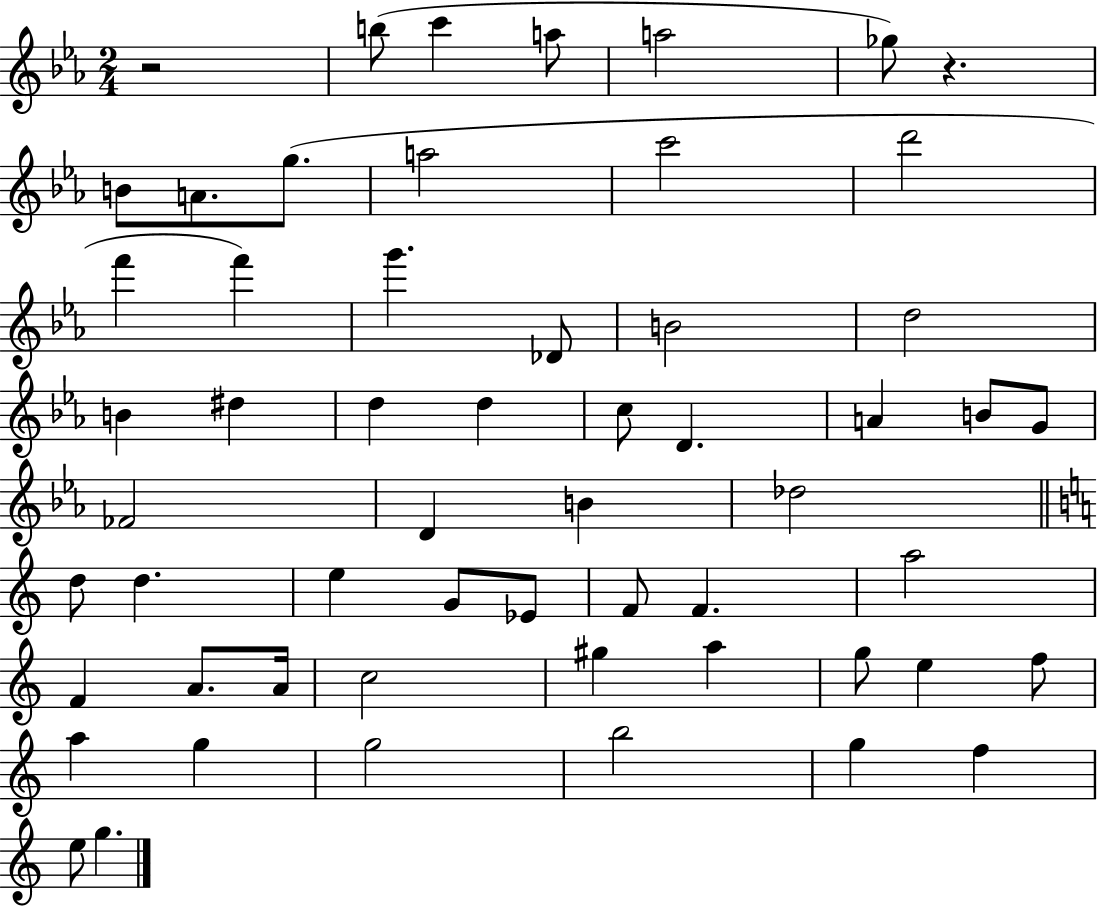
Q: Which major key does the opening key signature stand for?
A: Eb major